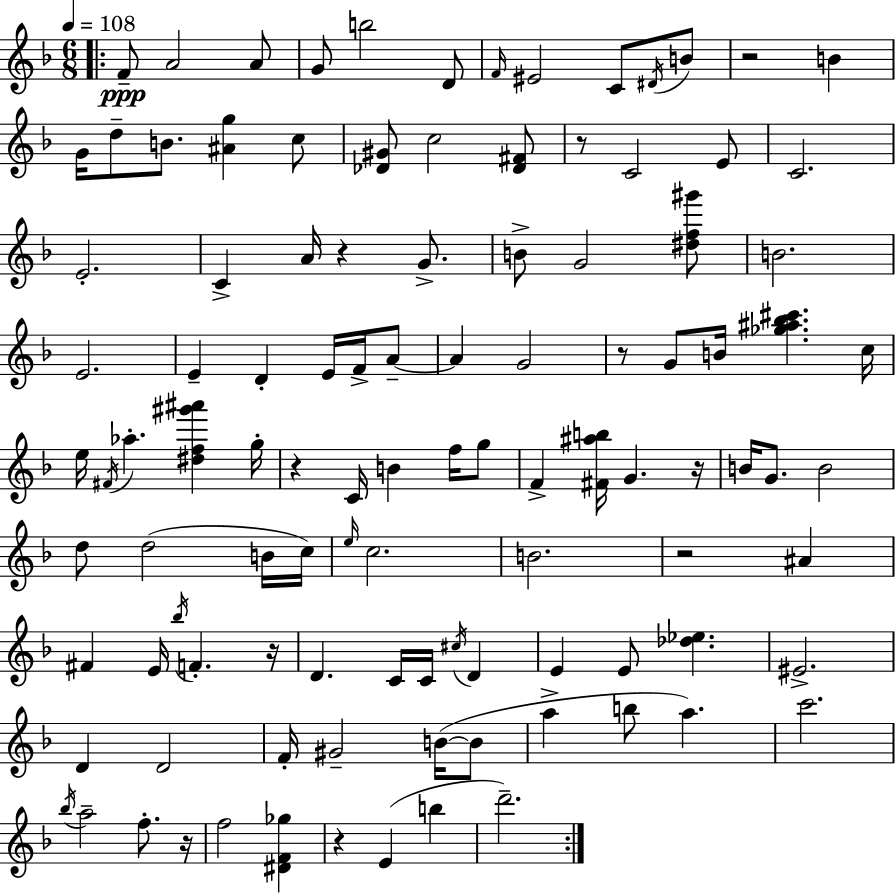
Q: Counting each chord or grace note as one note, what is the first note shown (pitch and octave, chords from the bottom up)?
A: F4